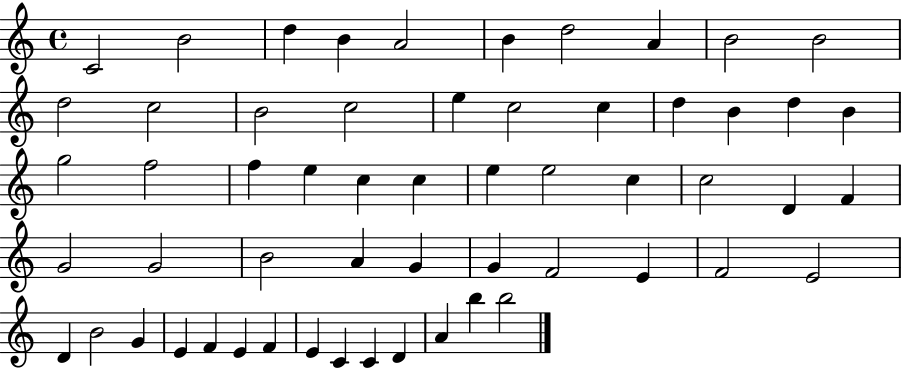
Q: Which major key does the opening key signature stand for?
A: C major